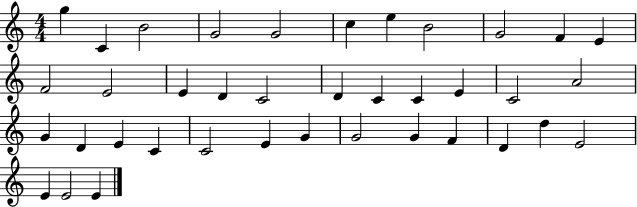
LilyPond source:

{
  \clef treble
  \numericTimeSignature
  \time 4/4
  \key c \major
  g''4 c'4 b'2 | g'2 g'2 | c''4 e''4 b'2 | g'2 f'4 e'4 | \break f'2 e'2 | e'4 d'4 c'2 | d'4 c'4 c'4 e'4 | c'2 a'2 | \break g'4 d'4 e'4 c'4 | c'2 e'4 g'4 | g'2 g'4 f'4 | d'4 d''4 e'2 | \break e'4 e'2 e'4 | \bar "|."
}